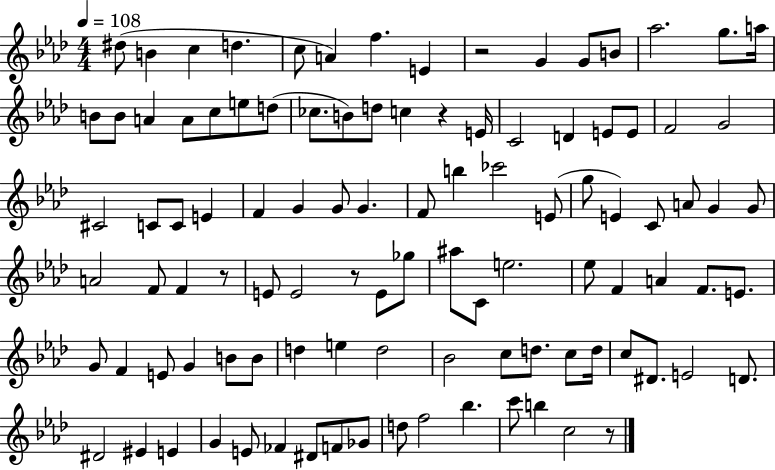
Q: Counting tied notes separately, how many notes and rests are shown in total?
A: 103